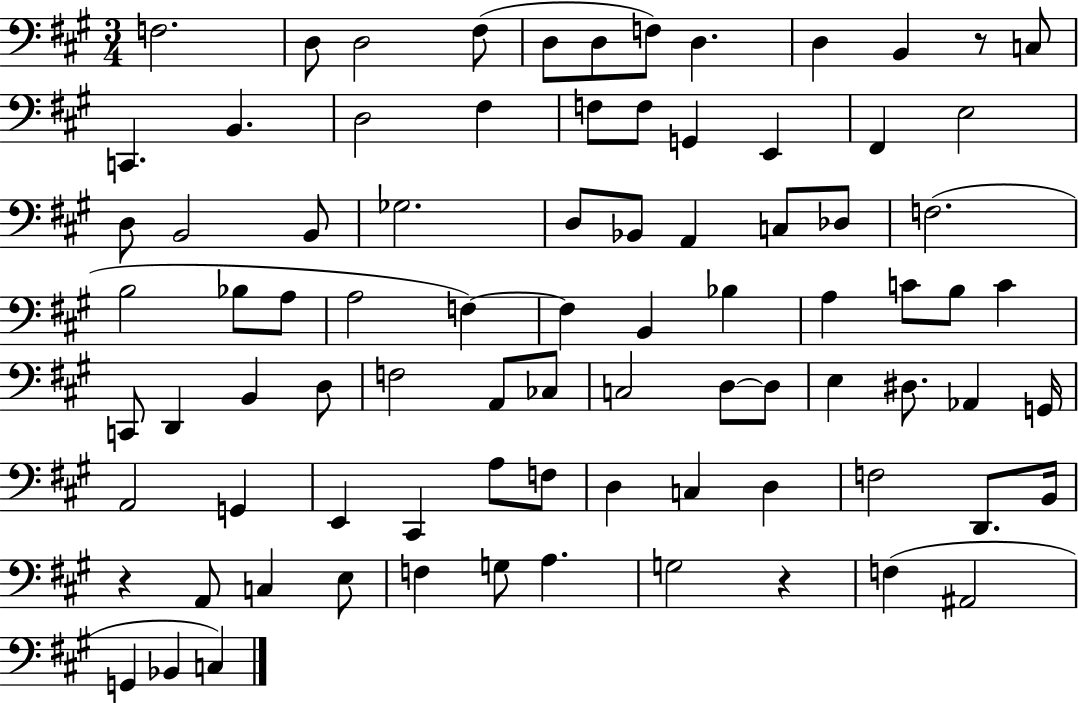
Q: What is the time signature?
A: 3/4